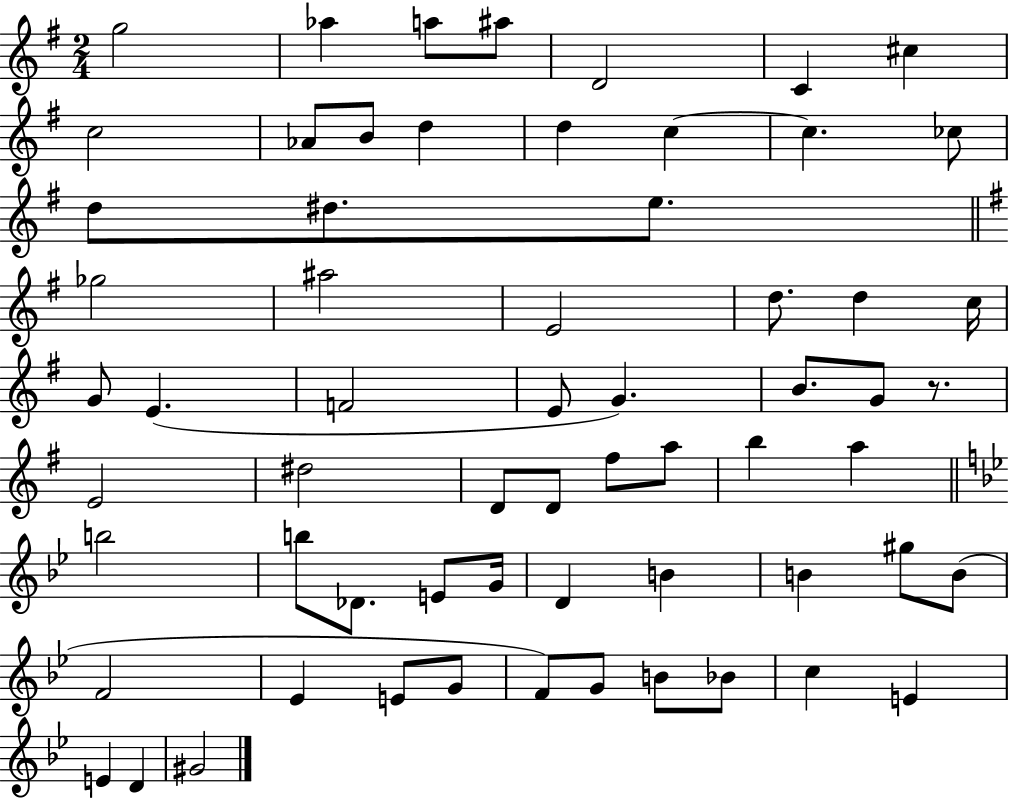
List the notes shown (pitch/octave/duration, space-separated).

G5/h Ab5/q A5/e A#5/e D4/h C4/q C#5/q C5/h Ab4/e B4/e D5/q D5/q C5/q C5/q. Cb5/e D5/e D#5/e. E5/e. Gb5/h A#5/h E4/h D5/e. D5/q C5/s G4/e E4/q. F4/h E4/e G4/q. B4/e. G4/e R/e. E4/h D#5/h D4/e D4/e F#5/e A5/e B5/q A5/q B5/h B5/e Db4/e. E4/e G4/s D4/q B4/q B4/q G#5/e B4/e F4/h Eb4/q E4/e G4/e F4/e G4/e B4/e Bb4/e C5/q E4/q E4/q D4/q G#4/h